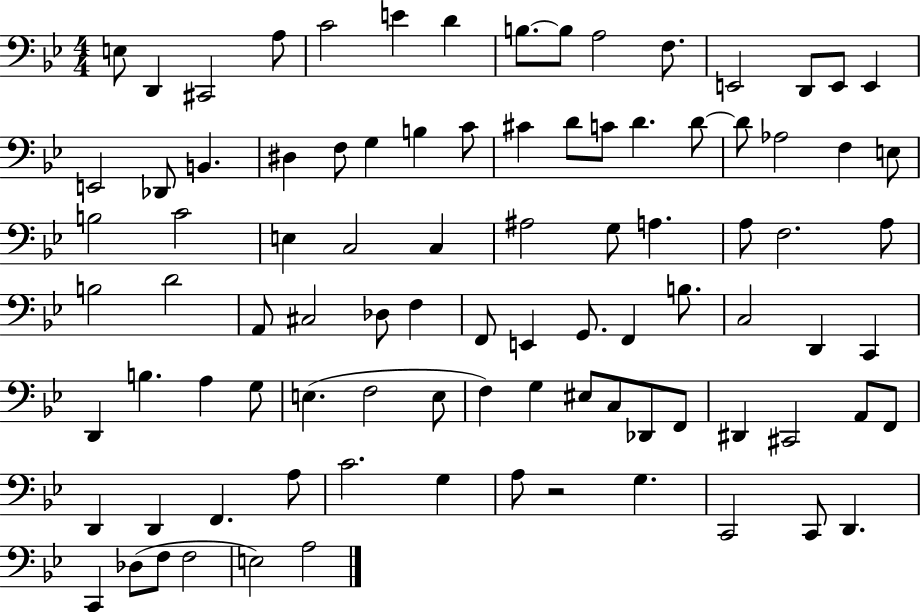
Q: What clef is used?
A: bass